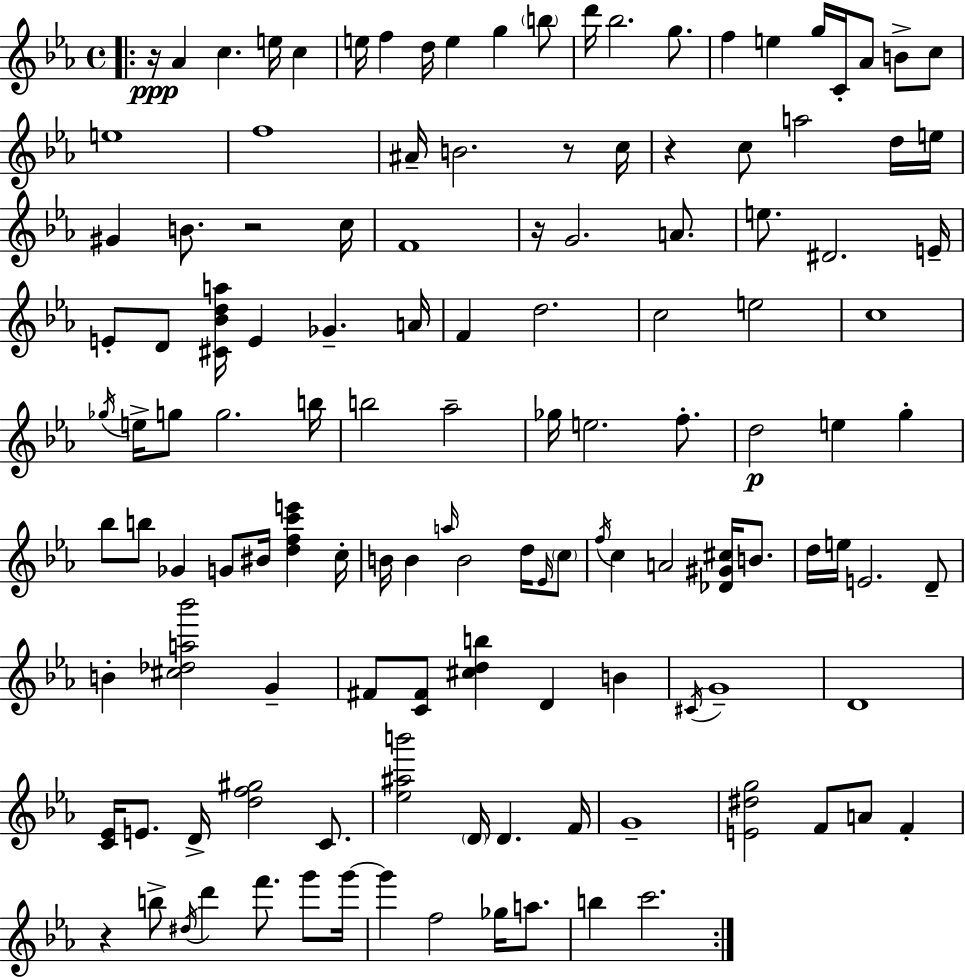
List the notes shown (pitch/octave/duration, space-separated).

R/s Ab4/q C5/q. E5/s C5/q E5/s F5/q D5/s E5/q G5/q B5/e D6/s Bb5/h. G5/e. F5/q E5/q G5/s C4/s Ab4/e B4/e C5/e E5/w F5/w A#4/s B4/h. R/e C5/s R/q C5/e A5/h D5/s E5/s G#4/q B4/e. R/h C5/s F4/w R/s G4/h. A4/e. E5/e. D#4/h. E4/s E4/e D4/e [C#4,Bb4,D5,A5]/s E4/q Gb4/q. A4/s F4/q D5/h. C5/h E5/h C5/w {Gb5/s} E5/s G5/e G5/h. B5/s B5/h Ab5/h Gb5/s E5/h. F5/e. D5/h E5/q G5/q Bb5/e B5/e Gb4/q G4/e B#4/s [D5,F5,C6,E6]/q C5/s B4/s B4/q {A5/s} B4/h D5/s {Eb4/s} C5/e {F5/s} C5/q A4/h [Db4,G#4,C#5]/s B4/e. D5/s E5/s E4/h. D4/e B4/q [C#5,Db5,A5,Bb6]/h G4/q F#4/e [C4,F#4]/e [C#5,D5,B5]/q D4/q B4/q {C#4/s} G4/w D4/w [C4,Eb4]/s E4/e. D4/s [D5,F5,G#5]/h C4/e. [Eb5,A#5,B6]/h D4/s D4/q. F4/s G4/w [E4,D#5,G5]/h F4/e A4/e F4/q R/q B5/e {D#5/s} D6/q F6/e. G6/e G6/s G6/q F5/h Gb5/s A5/e. B5/q C6/h.